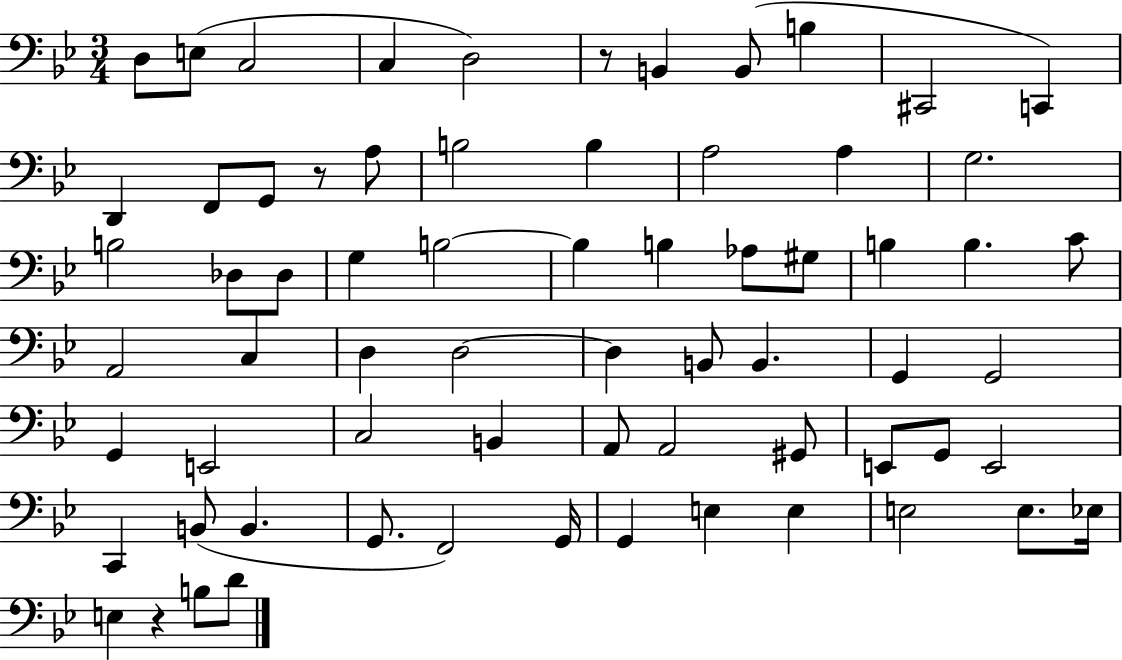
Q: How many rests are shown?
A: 3